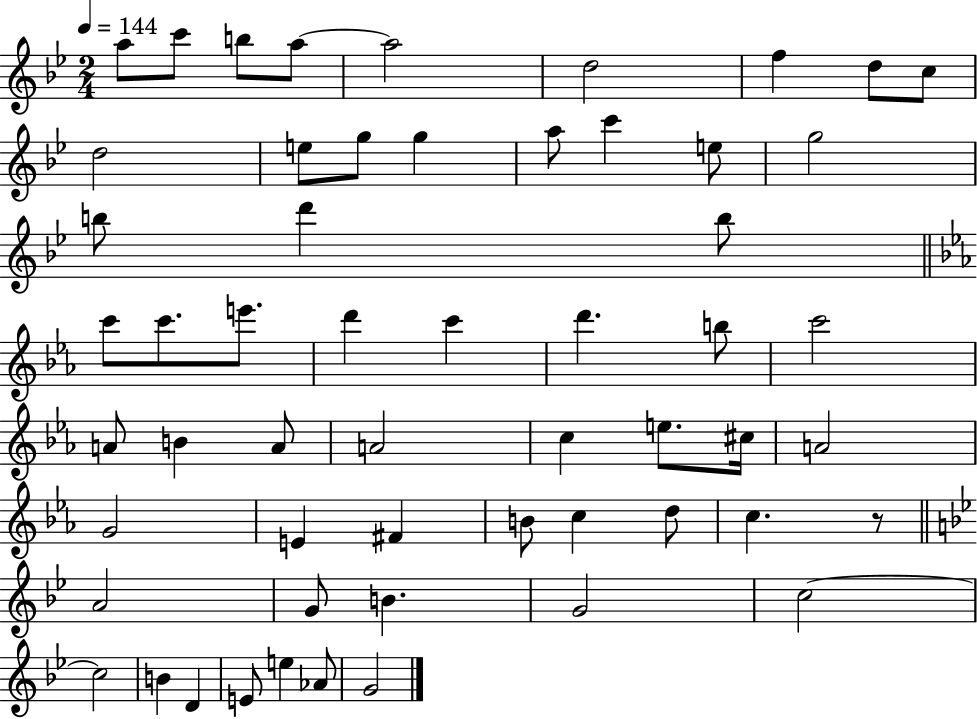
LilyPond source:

{
  \clef treble
  \numericTimeSignature
  \time 2/4
  \key bes \major
  \tempo 4 = 144
  a''8 c'''8 b''8 a''8~ | a''2 | d''2 | f''4 d''8 c''8 | \break d''2 | e''8 g''8 g''4 | a''8 c'''4 e''8 | g''2 | \break b''8 d'''4 b''8 | \bar "||" \break \key c \minor c'''8 c'''8. e'''8. | d'''4 c'''4 | d'''4. b''8 | c'''2 | \break a'8 b'4 a'8 | a'2 | c''4 e''8. cis''16 | a'2 | \break g'2 | e'4 fis'4 | b'8 c''4 d''8 | c''4. r8 | \break \bar "||" \break \key bes \major a'2 | g'8 b'4. | g'2 | c''2~ | \break c''2 | b'4 d'4 | e'8 e''4 aes'8 | g'2 | \break \bar "|."
}